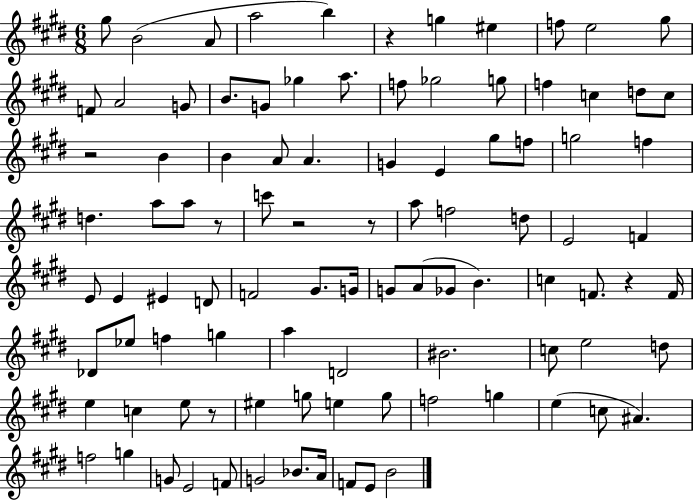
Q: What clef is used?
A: treble